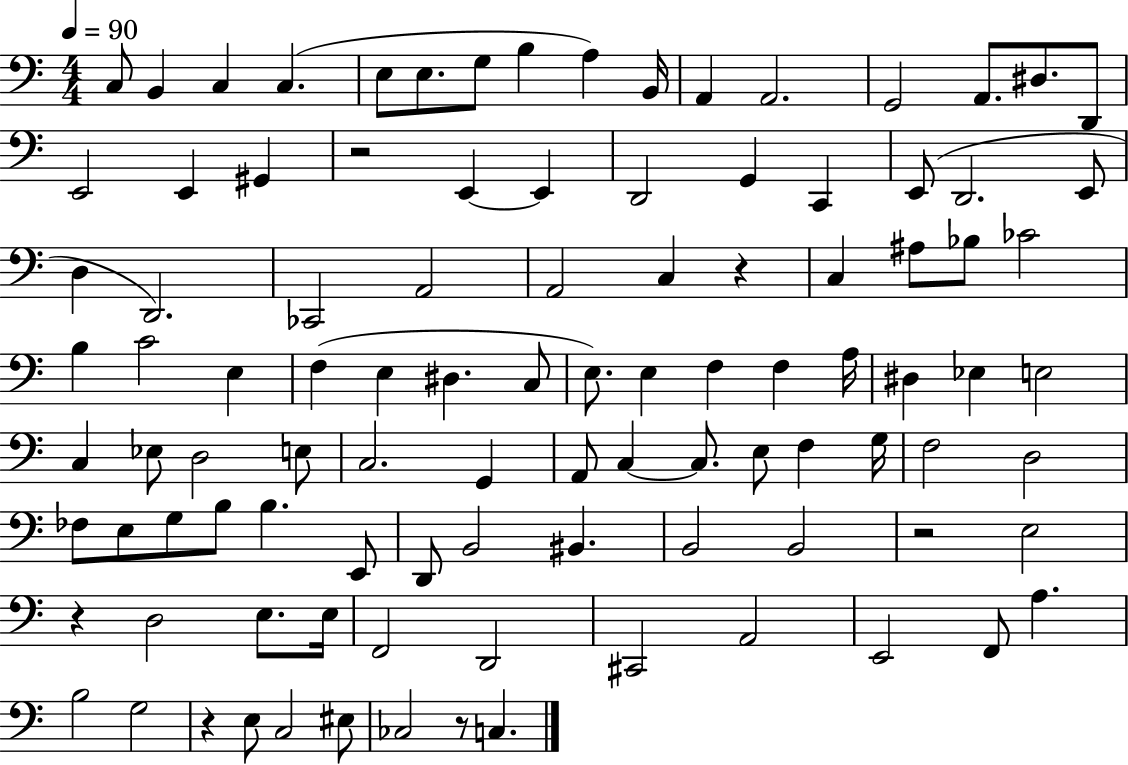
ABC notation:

X:1
T:
M:4/4
L:1/8
Q:1/4=90
K:C clef=bass
C, B,,2 C,2 (C,3 | E, E,3/2 G, B,2 A,2) B,,/2 | A,,2 A,,6 | G,,4 A,,3/2 ^D,3/2 =D,, |
E,,4 E,,2 ^G,,2 | z4 E,,2- E,,2 | D,,4 G,,2 C,,2 | (E,, D,,6 E,, |
D,2 D,,6) | _C,,4 A,,4 | A,,4 C,2 z2 | C,2 ^A, _B, _C4 |
B,2 C4 E,2 | (F,2 E,2 ^D,3 C, | E,3/2) E,2 F,2 F,2 A,/2 | ^D,2 _E,2 =E,4 |
C,2 _E, D,4 =E, | C,6 G,,2 | A,, C,2- C,3/2 E, F,2 G,/2 | F,4 D,4 |
_F, E, G, B, B,3 E,, | D,, B,,4 ^B,,3 | B,,4 B,,4 | z4 E,4 |
z2 D,4 E,3/2 E,/2 | F,,4 D,,4 | ^C,,4 A,,4 | E,,4 F,, A,3 |
B,4 G,4 | z2 E, C,4 ^E, | _C,4 z =C,3 |]